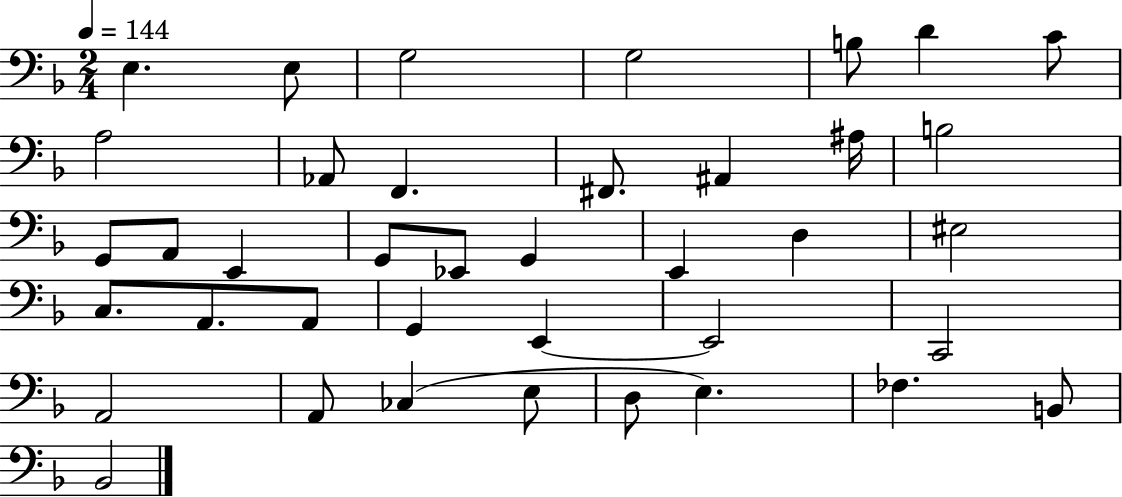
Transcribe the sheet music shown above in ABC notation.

X:1
T:
M:2/4
L:1/8
Q:1/4=144
K:F clef=bass
E,3 E, | G,4 | G,4 | =B, D2 C |
A,4 | _A,, F,,3 | ^F,,3/2 ^A,,2 ^A,/2 | =B,4 |
G,, A,, E,,2 | G,, _E,, G,,2 | E,,2 D,2 | ^E,4 |
C,3/2 A,,3/2 A,, | G,,2 E,,2- | E,,4 | C,,4 |
A,,4 | A,, (_C,2 E, | D, E,3) | _F,3 =B,, |
B,,4 |]